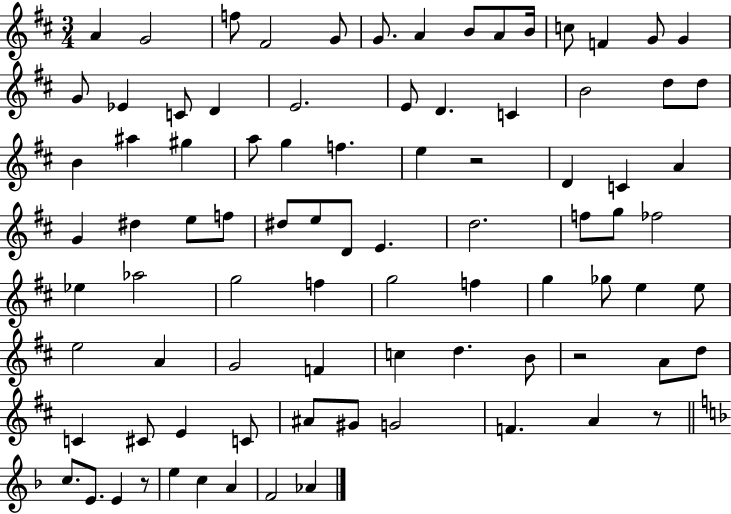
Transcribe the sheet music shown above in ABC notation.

X:1
T:
M:3/4
L:1/8
K:D
A2 G4 | =f ^F4 G | G3/2 A2 B A B/2 | =c =F2 G G2 |
G _E2 =C D2 | E6 | E D3 =C2 | B4 d d |
B2 ^a2 ^g2 | a g2 =f3 | e2 z4 | D2 =C2 A2 |
G2 ^d2 e =f | ^d e =D E3 | d6 | =f g _f4 |
_e2 _a4 | g4 =f2 | g4 =f2 | g2 _g e2 e |
e4 A2 | G4 =F2 | =c2 d3 B | z4 A d |
=C2 ^C E2 =C | ^A ^G =G4 | =F3 A2 z ||
K:Dm
c3/2 E3/2 E2 z | e2 c2 A2 | F4 _A2 |]